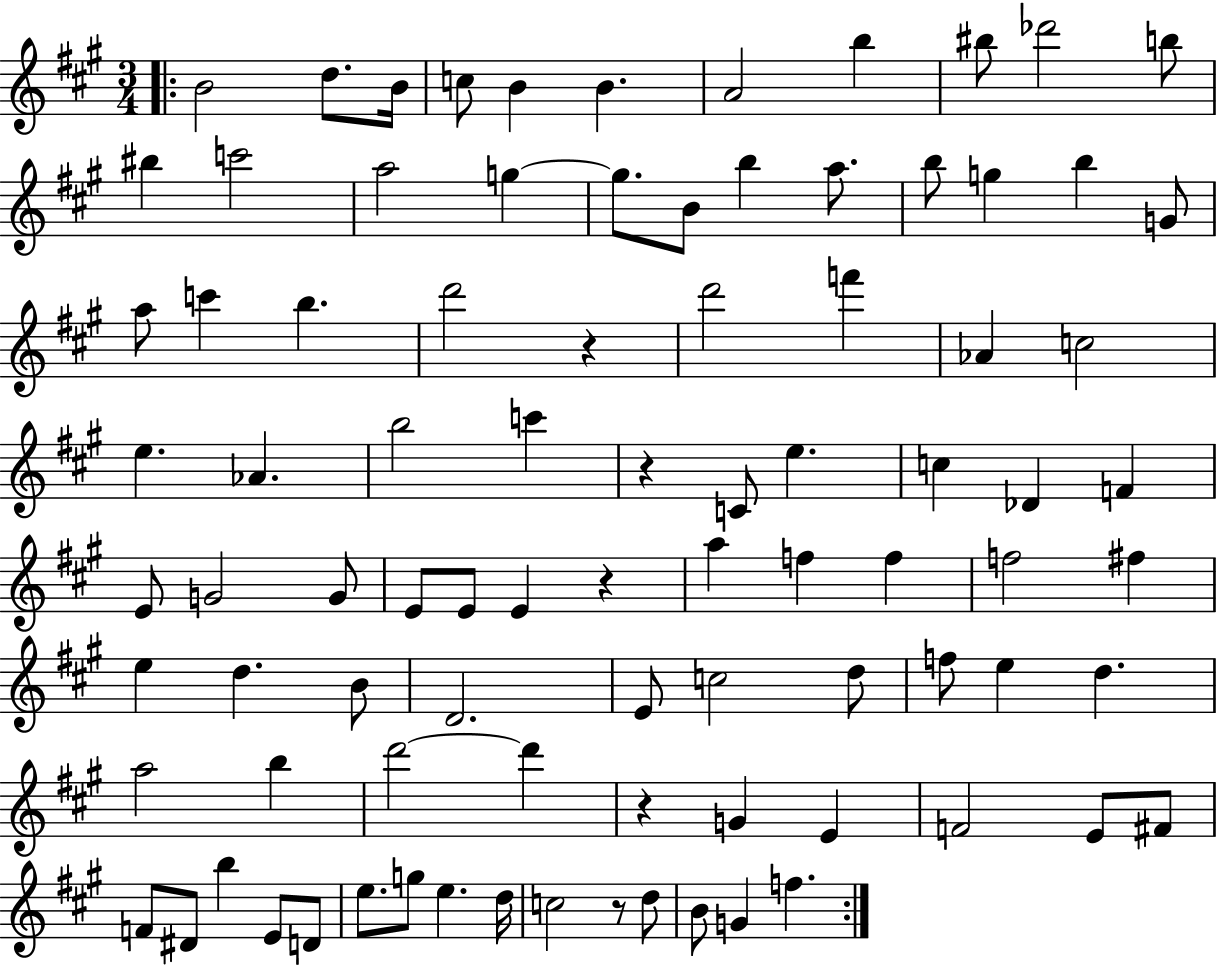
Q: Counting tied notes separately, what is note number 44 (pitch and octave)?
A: E4